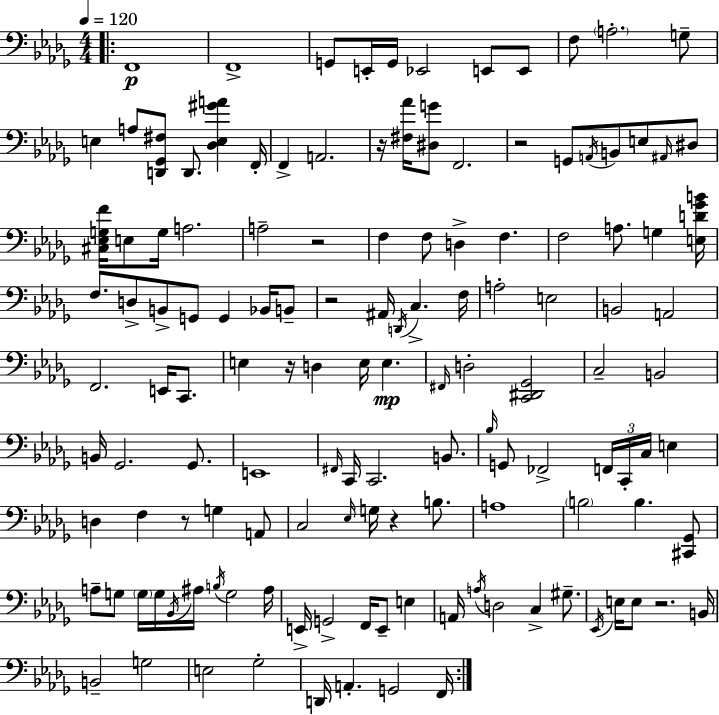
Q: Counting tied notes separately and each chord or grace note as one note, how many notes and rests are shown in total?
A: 134